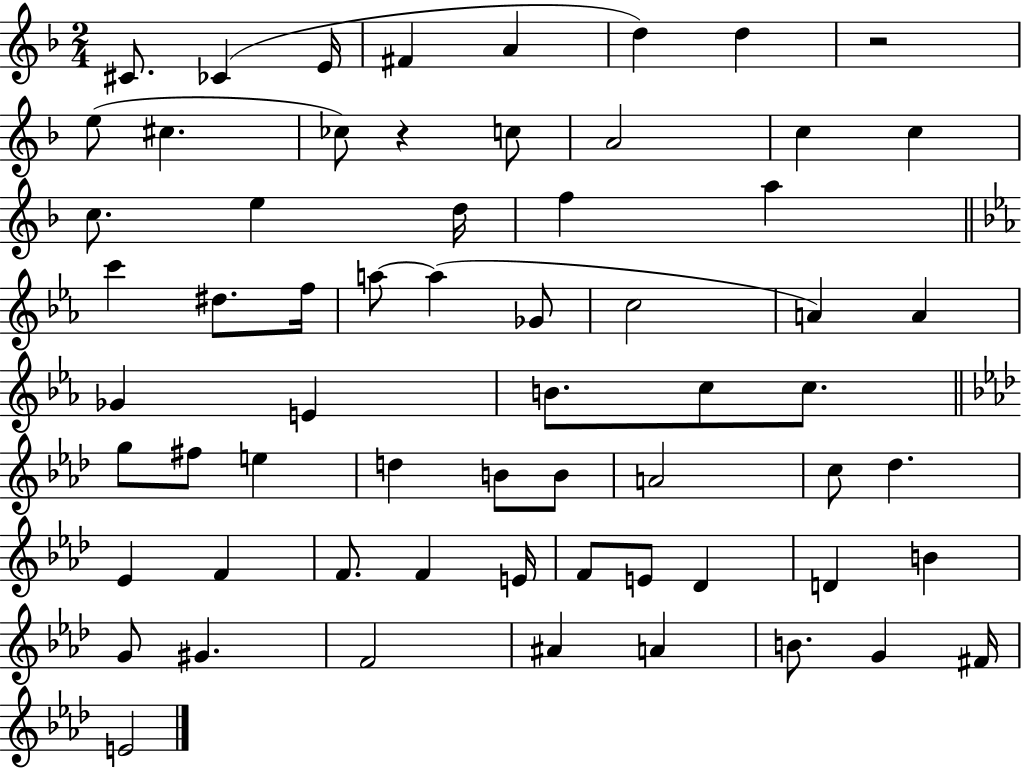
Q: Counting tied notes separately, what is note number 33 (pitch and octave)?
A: C5